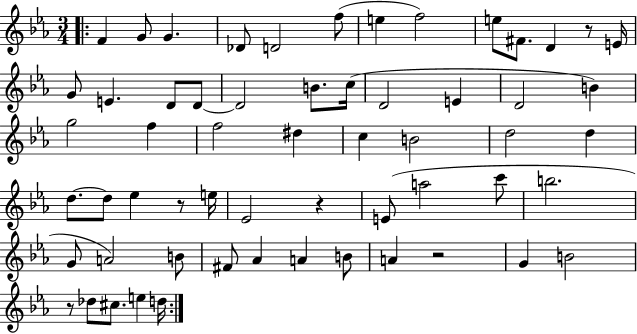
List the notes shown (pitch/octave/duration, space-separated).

F4/q G4/e G4/q. Db4/e D4/h F5/e E5/q F5/h E5/e F#4/e. D4/q R/e E4/s G4/e E4/q. D4/e D4/e D4/h B4/e. C5/s D4/h E4/q D4/h B4/q G5/h F5/q F5/h D#5/q C5/q B4/h D5/h D5/q D5/e. D5/e Eb5/q R/e E5/s Eb4/h R/q E4/e A5/h C6/e B5/h. G4/e A4/h B4/e F#4/e Ab4/q A4/q B4/e A4/q R/h G4/q B4/h R/e Db5/e C#5/e. E5/q D5/s